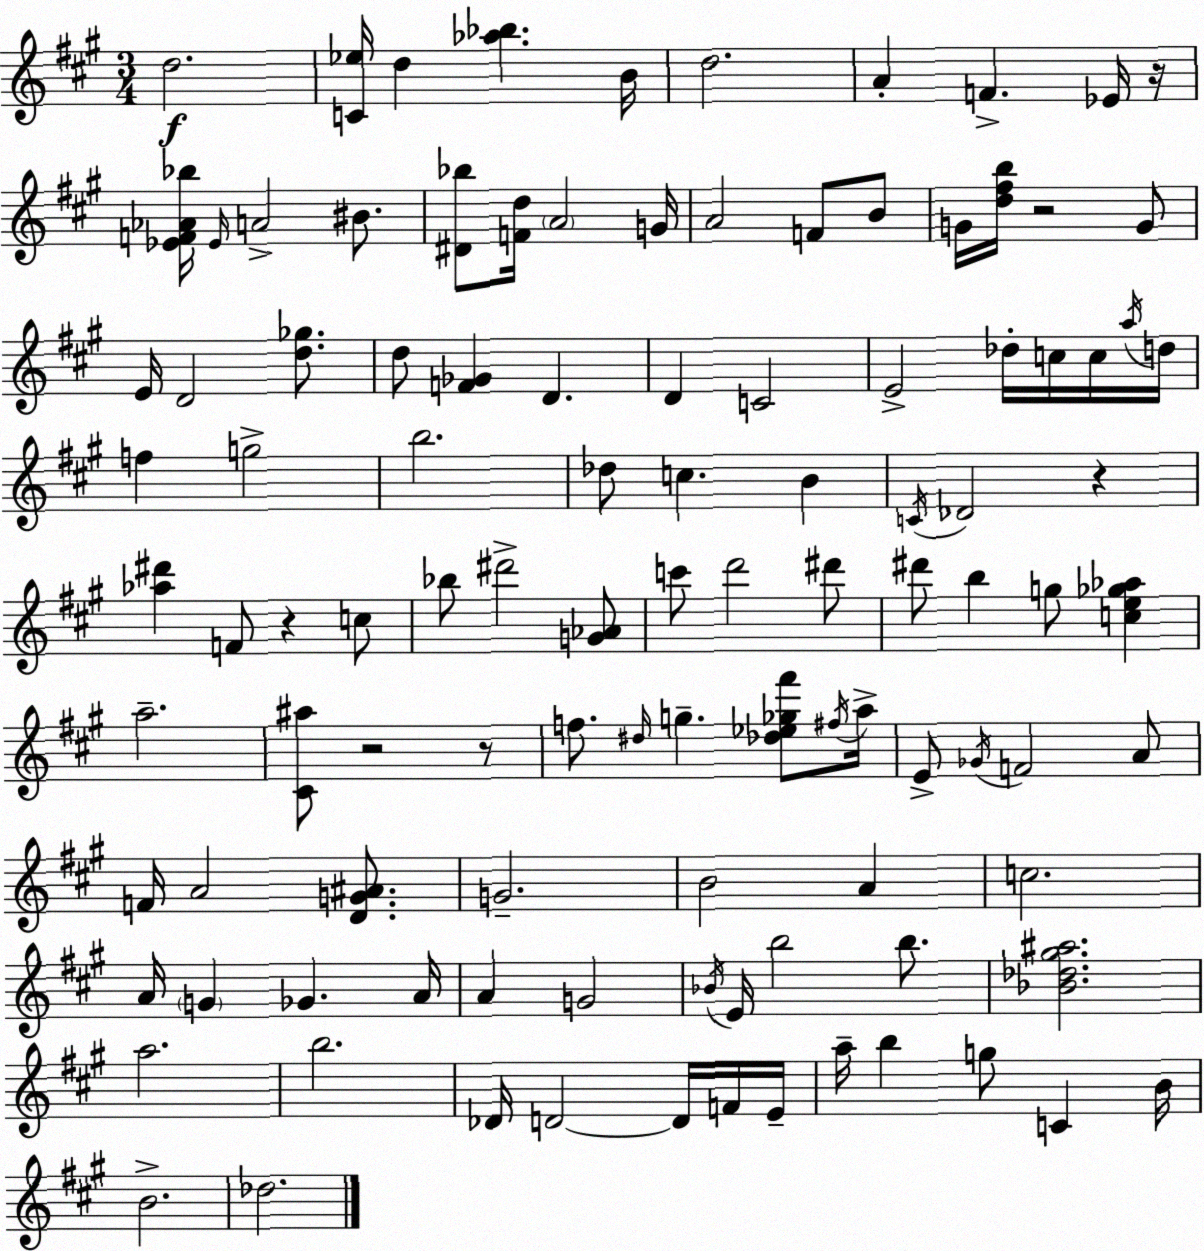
X:1
T:
M:3/4
L:1/8
K:A
!f!d6 | [=C_e]/2 d2 [_a_b]3 =B/2 | d6 | .A2 !accent!=F3 _E/2 z/2 |
[_E=F_A_b]/2 {_E/2} !accent!=A4 ^B3/2 | [^D_b] [=F=d]/2 A4 =G/2 | A4 =F B | =G/2 [dfb]/2 z4 =G |
E/2 D4 [d_g]3/2 | d [=F_G]2 D3 | D2 =C4 | !accent!E4 ._d/2 =c/2 =c/2 {/a/2} =d/2 |
=f2 !accent!=g4 | b6 | _d =c3 B2 | {/=C/2} _D4 z2 |
[_a^d']2 =F z2 =c | _b !accent!^d'4 [=G_A] | =c' d'4 ^d' | ^d' b2 =g [=ce_g_a]2 |
!tenuto!a6 | [C^a] z4 z | =f3/2 {^d/2} !tenuto!=g3 [_d_e_g^f'] {/^f/2} !accent!a/2 | !accent!E {/_G/2} =F4 A |
=F/2 A4 [D=G^A]3/2 | !tenuto!=G6 | B4 A2 | =c6 |
A/2 =G2 _G3 A/2 | A2 =G4 | {/_B/2} E/2 =b4 =b3/2 | [_B_dg^a]6 |
a6 | b6 | _D/2 =D4- =D/2 =F/2 !tenuto!E/2 | !tenuto!a/2 b2 =g =C2 B/2 |
!accent!B6 | _d6 |]